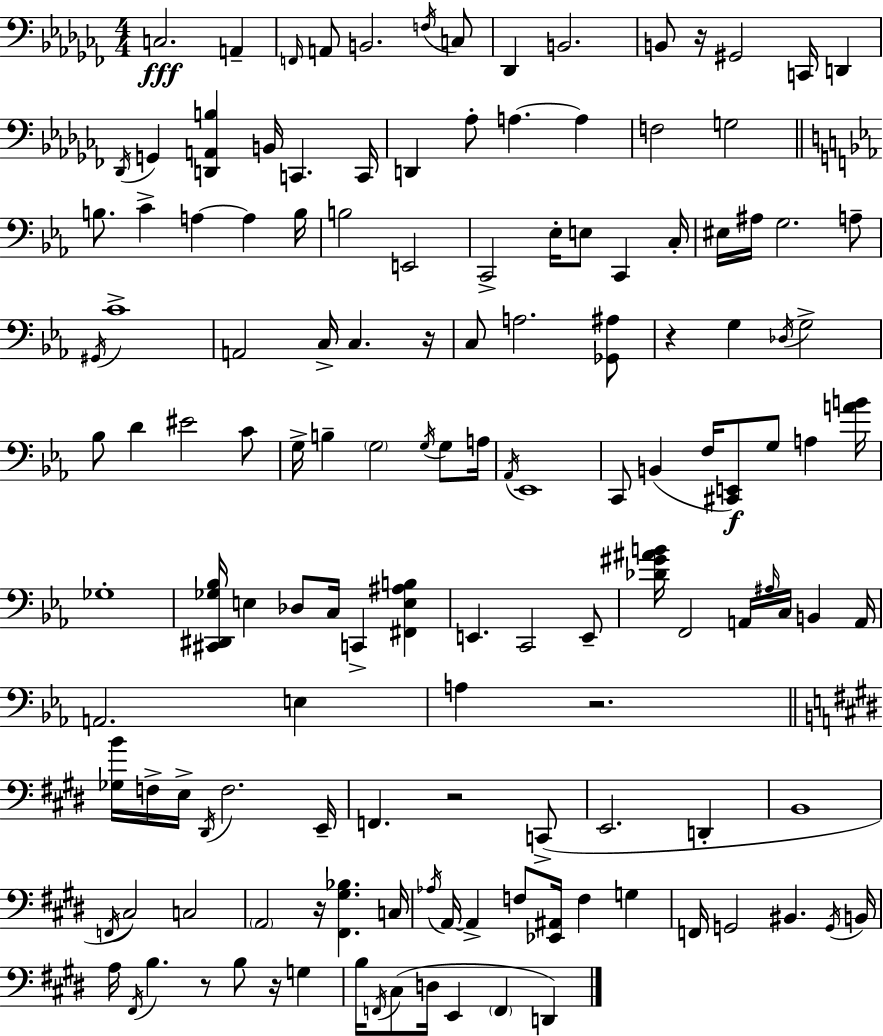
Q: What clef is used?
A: bass